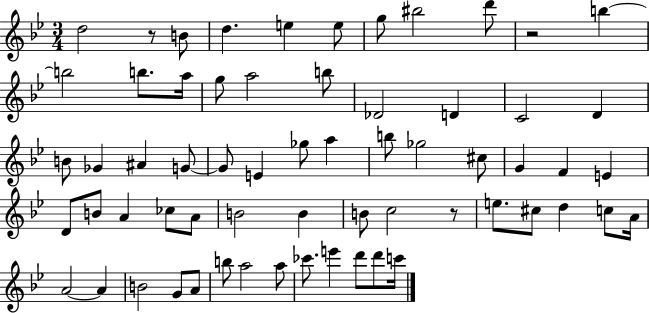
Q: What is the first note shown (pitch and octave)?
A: D5